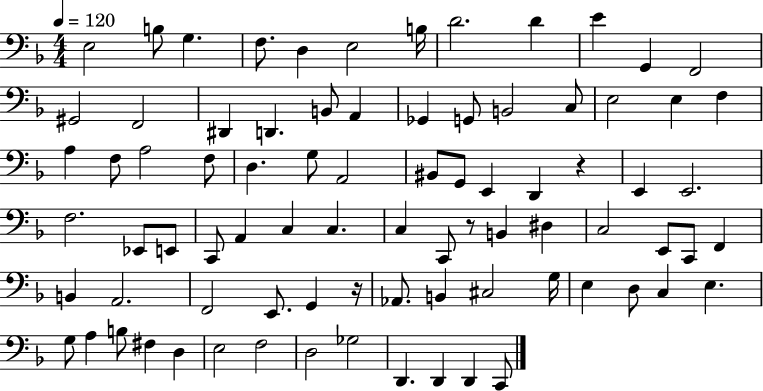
{
  \clef bass
  \numericTimeSignature
  \time 4/4
  \key f \major
  \tempo 4 = 120
  e2 b8 g4. | f8. d4 e2 b16 | d'2. d'4 | e'4 g,4 f,2 | \break gis,2 f,2 | dis,4 d,4. b,8 a,4 | ges,4 g,8 b,2 c8 | e2 e4 f4 | \break a4 f8 a2 f8 | d4. g8 a,2 | bis,8 g,8 e,4 d,4 r4 | e,4 e,2. | \break f2. ees,8 e,8 | c,8 a,4 c4 c4. | c4 c,8 r8 b,4 dis4 | c2 e,8 c,8 f,4 | \break b,4 a,2. | f,2 e,8. g,4 r16 | aes,8. b,4 cis2 g16 | e4 d8 c4 e4. | \break g8 a4 b8 fis4 d4 | e2 f2 | d2 ges2 | d,4. d,4 d,4 c,8 | \break \bar "|."
}